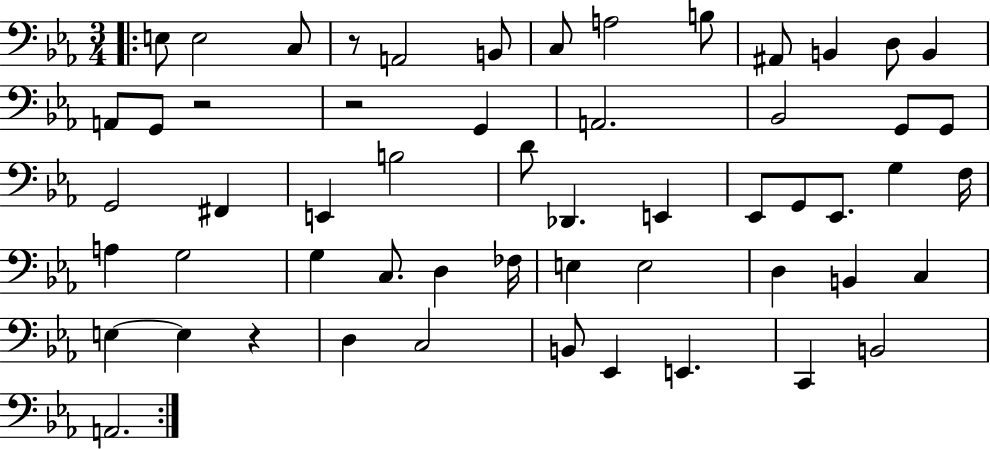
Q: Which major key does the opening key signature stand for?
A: Eb major